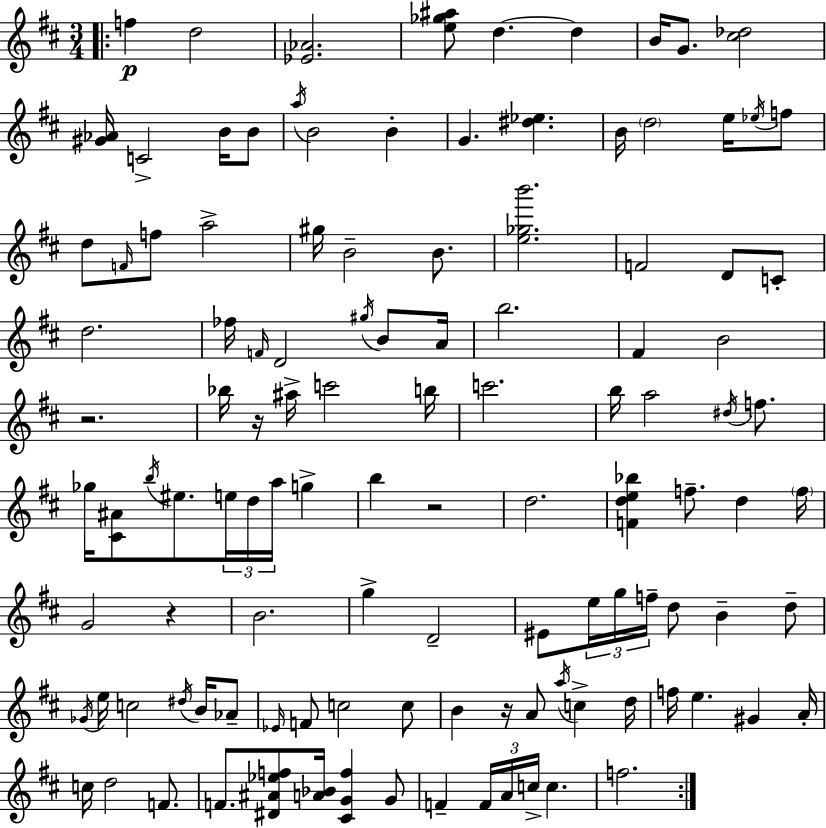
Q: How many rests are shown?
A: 5